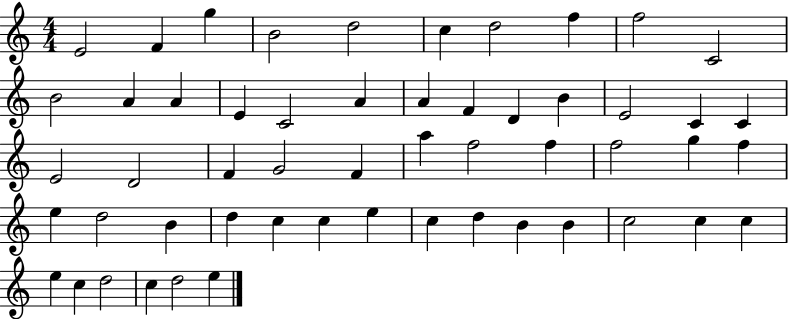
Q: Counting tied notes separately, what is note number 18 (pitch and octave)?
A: F4